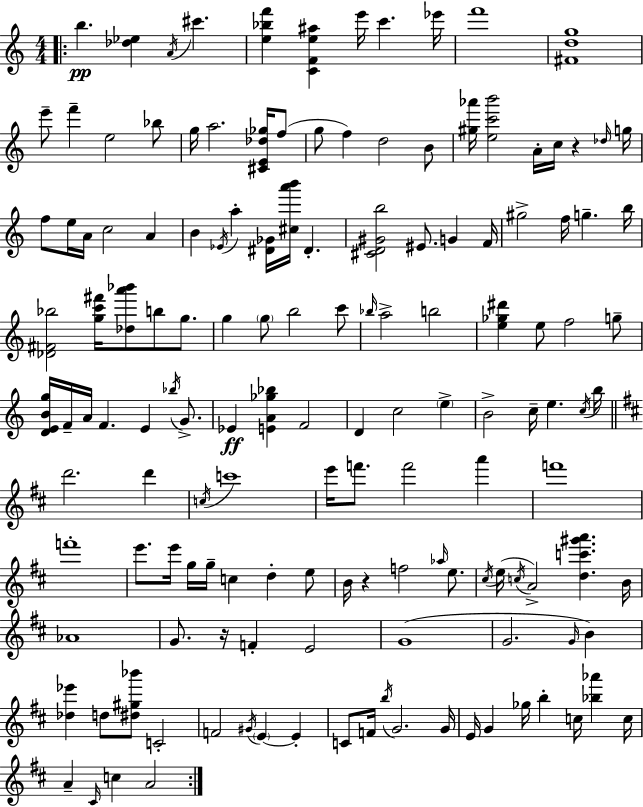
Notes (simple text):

B5/q. [Db5,Eb5]/q {A4/s} C#6/q. [E5,Bb5,F6]/q [C4,F4,E5,A#5]/q E6/s C6/q. Eb6/s F6/w [F#4,D5,G5]/w E6/e F6/q E5/h Bb5/e G5/s A5/h. [C#4,E4,Db5,Gb5]/s F5/e G5/e F5/q D5/h B4/e [G#5,Ab6]/s [E5,C6,B6]/h A4/s C5/s R/q {Db5/s} G5/s F5/e E5/s A4/s C5/h A4/q B4/q {Eb4/s} A5/q [D#4,Gb4]/s [C#5,A6,B6]/s D#4/q. [C#4,D4,G#4,B5]/h E#4/e. G4/q F4/s G#5/h F5/s G5/q. B5/s [Db4,F#4,Bb5]/h [G5,C6,F#6]/s [Db5,A6,Bb6]/e B5/e G5/e. G5/q G5/e B5/h C6/e {Bb5/s} A5/h B5/h [E5,Gb5,D#6]/q E5/e F5/h G5/e [D4,E4,B4,G5]/s F4/s A4/s F4/q. E4/q {Bb5/s} G4/e. Eb4/q [E4,A4,Gb5,Bb5]/q F4/h D4/q C5/h E5/q B4/h C5/s E5/q. {C5/s} B5/s D6/h. D6/q {C5/s} C6/w E6/s F6/e. F6/h A6/q F6/w F6/w E6/e. E6/s G5/s G5/s C5/q D5/q E5/e B4/s R/q F5/h {Ab5/s} E5/e. {C#5/s} E5/s {C5/s} A4/h [D5,C6,G#6,A6]/q. B4/s Ab4/w G4/e. R/s F4/q E4/h G4/w G4/h. {G4/s} B4/q [Db5,Eb6]/q D5/e [D#5,G#5,Bb6]/e C4/h F4/h {G#4/s} E4/q E4/q C4/e F4/s {B5/s} G4/h. G4/s E4/s G4/q Gb5/s B5/q C5/s [Bb5,Ab6]/q C5/s A4/q {C#4/s} C5/q A4/h